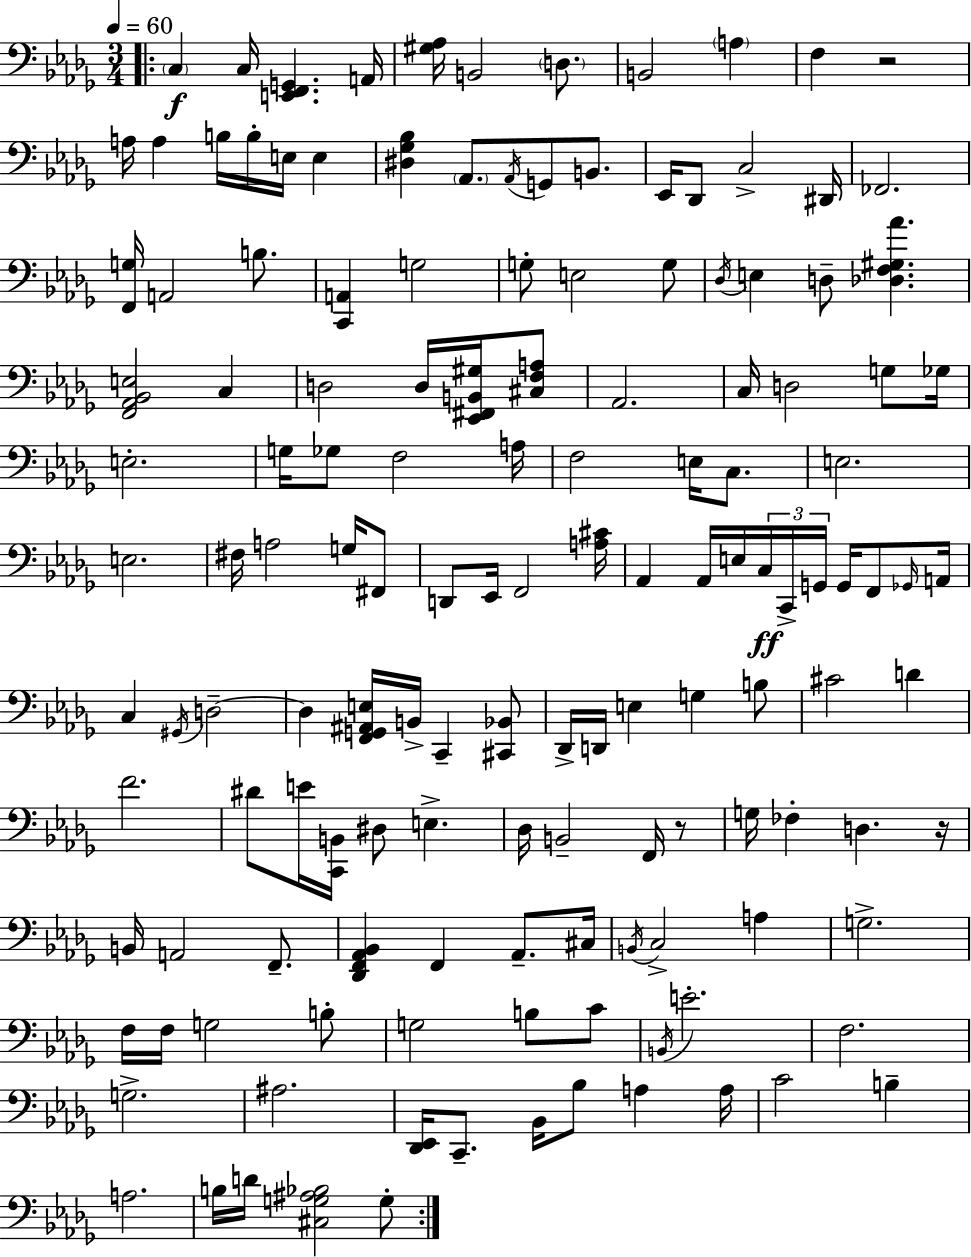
X:1
T:
M:3/4
L:1/8
Q:1/4=60
K:Bbm clef=bass
|: !f!C,2 C,/2 [=E,,F,,=G,,]3 =A,,/2 | [^G,A,]/2 =B,,4 =D,3/2 | =B,,4 =A,2 | F,2 z4 |
=A,/2 =A,2 =B,/2 .=B,/2 =E,/2 =E,2 | [^D,G,B,]2 A,,3/2 {/A,,/2} =G,, =B,,3/2 | E,,/2 D,, !accent!C,4 ^D,,/2 | _F,,6 |
[F,,=G,]/2 =A,,4 =B,3/2 | [C,,=A,,]2 =G,4 | .=G, =E,4 =G, | {/D,/2} =E,2 !tenuto!=D, [_D,F,^G,A]3 |
[F,,A,,B,,=E,]4 C,2 | =D,4 =D,/2 [E,,^F,,=B,,^G,]/2 [^C,=F,=A,] | A,,6 | C,/2 =D,4 =G, _G,/2 |
.=E,6 | =G,/2 _G, F,4 =A,/2 | F,4 =E,/2 C,3/2 | =E,6 |
=E,6 | ^F,/2 =A,4 =G,/2 ^F,, | =D,, E,,/2 F,,4 [=A,^C]/2 | A,,2 A,,/2 =E,/2 (3!ff!C,/2 !accent!C,,/2 =G,,/2 =G,,/2 F,, {_G,,/2} =A,,/2 |
C,2 {/^G,,/2} !tenuto!=D,4- | =D,2 [F,,=G,,^A,,=E,]/2 !accent!=B,,/2 !tenuto!C,,2 [^C,,_B,,] | !accent!D,,/2 =D,,/2 =E,2 =G,2 =B, | ^C4 =D2 |
F6 | ^D =E/2 [C,,=B,,]/2 ^D, !accent!=E,3 | D,/2 !tenuto!=B,,4 F,,/2 z | =G,/2 ._F,2 =D,3 z/2 |
=B,,/2 =A,,4 !tenuto!F,,3/2 | [D,,F,,A,,B,,]2 F,,2 !tenuto!A,,3/2 ^C,/2 | {/=B,,/2} !accent!C,4 =A,2 | !accent!=G,6 |
F,/2 F,/2 =G,4 .=B, | =G,4 =B, C | {/=B,,/2} .=E6 | F,6 |
!accent!=G,6 | ^A,6 | [D,,E,,]/2 !tenuto!C,,3/2 B,,/2 B, =A,2 =A,/2 | C4 !tenuto!=B,2 |
=A,6 | =B,/2 =D/2 [^C,=G,^A,_B,]4 .=G, :|